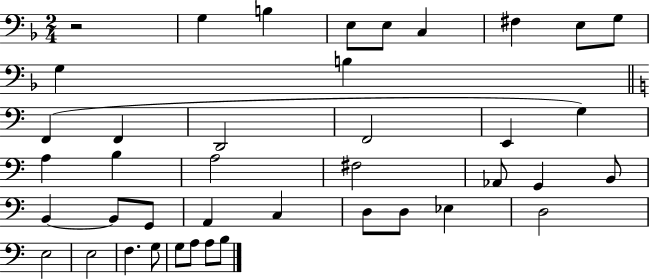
X:1
T:
M:2/4
L:1/8
K:F clef=bass
z4 | G,2 =B,2 | E, E, C,2 | ^F,2 E, G, |
G,2 =B,2 ||
K:C clef=bass
(F,,2 F,,2 | D,,4 | F,,4 | E,,2 G,2) |
A,2 B,2 | A,4 | ^F,4 | _A,, G,,2 B,, |
B,,2- B,, G,, | A,,2 C,2 | D, D, _E,2 | D,4 |
E,4 | E,4 | F,3 G, | G, A, A, B, |]